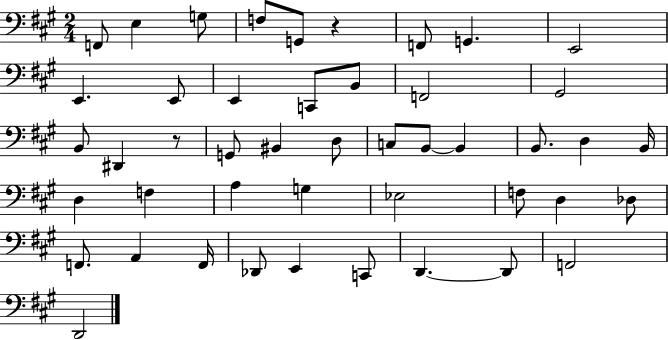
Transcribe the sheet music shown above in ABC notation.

X:1
T:
M:2/4
L:1/8
K:A clef=bass
=F,, E,2 =G, | =F, =G,, z2 | =F,, =G,,3 | E,,4 |
E,,3 E,, | E,,2 =C,, B,, | =F,,4 | G,,4 |
B,, ^D,,2 z | =G,, ^B,,2 D, | =C, B,,- B,,2 | B,,3/2 D,2 B,,/2 |
D,2 =F,2 | A,2 =G,2 | _E,4 | =F, D,2 _D, |
=F,,3/2 A,,2 =F,,/2 | _D,, E,,2 =C,, | D,,3- D,, | =F,,4 |
D,,4 |]